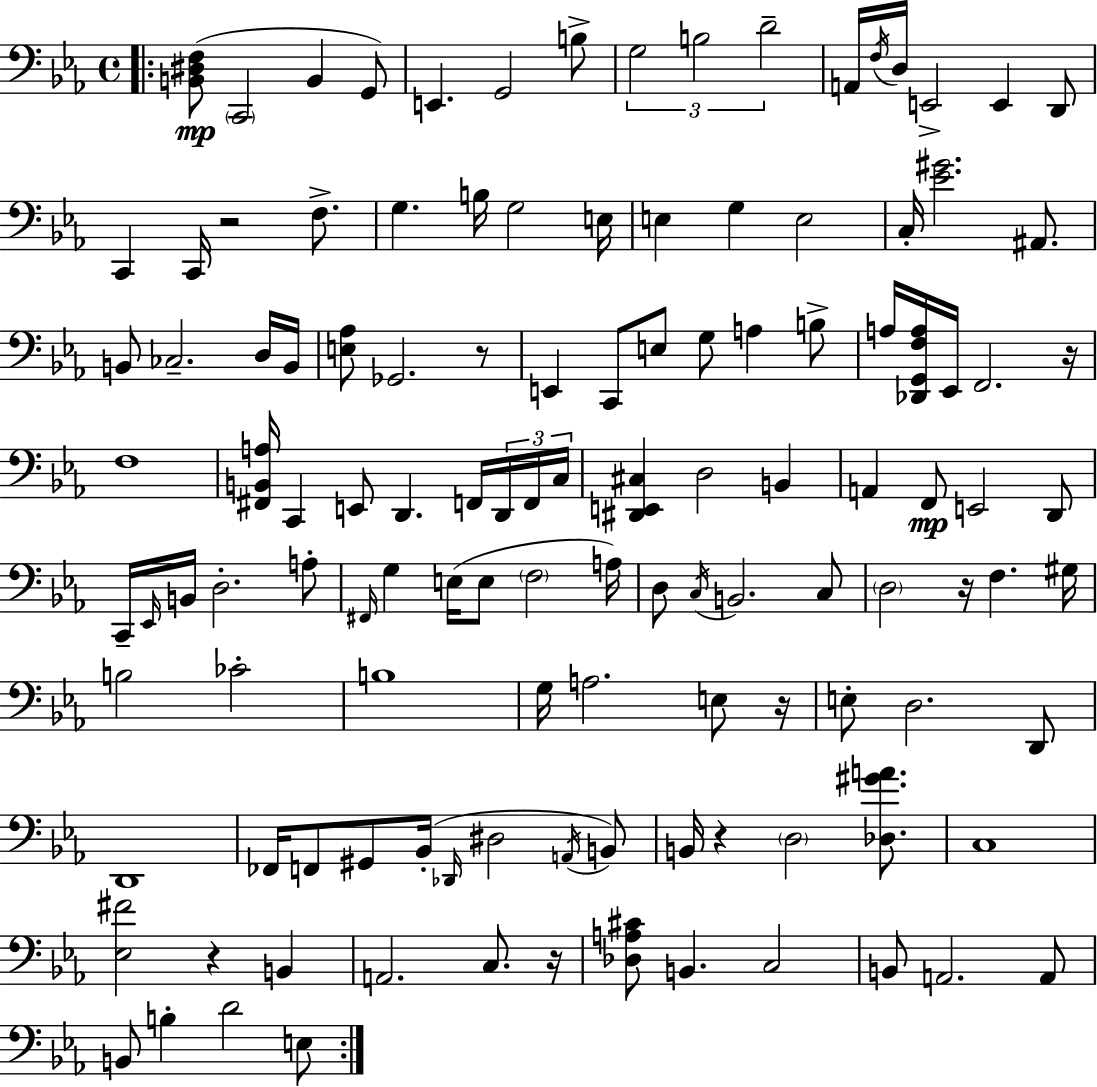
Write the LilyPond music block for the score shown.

{
  \clef bass
  \time 4/4
  \defaultTimeSignature
  \key c \minor
  \repeat volta 2 { \bar ".|:" <b, dis f>8(\mp \parenthesize c,2 b,4 g,8) | e,4. g,2 b8-> | \tuplet 3/2 { g2 b2 d'2-- } | a,16 \acciaccatura { f16 } d16 e,2-> e,4 d,8 | \break c,4 c,16 r2 f8.-> | g4. b16 g2 e16 | e4 g4 e2 | c16-. <ees' gis'>2. ais,8. | \break b,8 ces2.-- d16 b,16 | <e aes>8 ges,2. r8 | e,4 c,8 e8 g8 a4 b8-> | a16 <des, g, f a>16 ees,16 f,2. r16 | \break f1 | <fis, b, a>16 c,4 e,8 d,4. f,16 \tuplet 3/2 { d,16 f,16 c16 } | <dis, e, cis>4 d2 b,4 | a,4 f,8\mp e,2 d,8 | \break c,16-- \grace { ees,16 } b,16 d2.-. a8-. | \grace { fis,16 } g4 e16( e8 \parenthesize f2 a16) | d8 \acciaccatura { c16 } b,2. c8 | \parenthesize d2 r16 f4. gis16 | \break b2 ces'2-. | b1 | g16 a2. e8 r16 | e8-. d2. d,8 | \break d,1 | fes,16 f,8 gis,8 bes,16-.( \grace { des,16 } dis2 \acciaccatura { a,16 } b,8) | b,16 r4 \parenthesize d2 <des gis' a'>8. | c1 | \break <ees fis'>2 r4 b,4 | a,2. c8. r16 | <des a cis'>8 b,4. c2 | b,8 a,2. a,8 | \break b,8 b4-. d'2 e8 | }
}